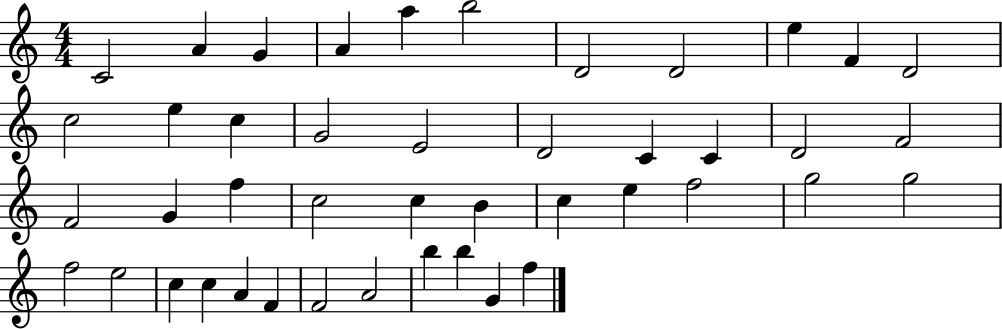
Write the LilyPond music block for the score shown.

{
  \clef treble
  \numericTimeSignature
  \time 4/4
  \key c \major
  c'2 a'4 g'4 | a'4 a''4 b''2 | d'2 d'2 | e''4 f'4 d'2 | \break c''2 e''4 c''4 | g'2 e'2 | d'2 c'4 c'4 | d'2 f'2 | \break f'2 g'4 f''4 | c''2 c''4 b'4 | c''4 e''4 f''2 | g''2 g''2 | \break f''2 e''2 | c''4 c''4 a'4 f'4 | f'2 a'2 | b''4 b''4 g'4 f''4 | \break \bar "|."
}